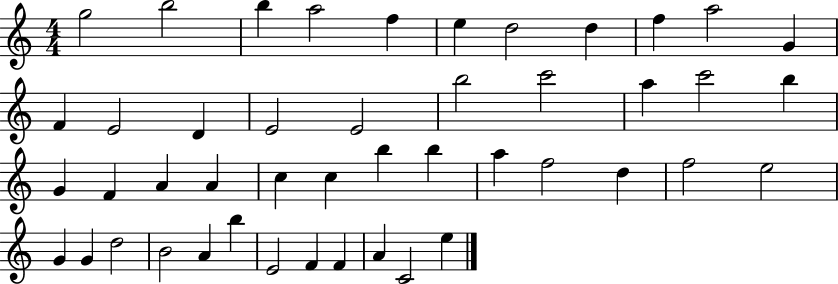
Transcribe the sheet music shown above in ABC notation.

X:1
T:
M:4/4
L:1/8
K:C
g4 b4 | b2 a4 f2 | e2 d4 d2 | f2 a4 G2 |
F2 E4 D2 | E4 E4 | b4 c'4 | a2 c'4 b2 |
G2 F2 A2 A2 | c2 c2 b2 b2 | a2 f4 d2 | f4 e4 |
G2 G2 d4 | B4 A2 b2 | E4 F2 F2 | A2 C4 e2 |]